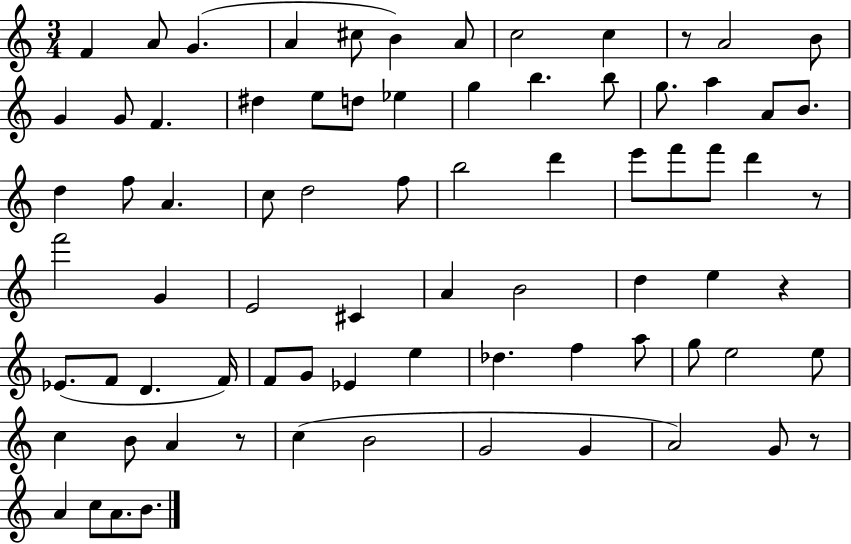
F4/q A4/e G4/q. A4/q C#5/e B4/q A4/e C5/h C5/q R/e A4/h B4/e G4/q G4/e F4/q. D#5/q E5/e D5/e Eb5/q G5/q B5/q. B5/e G5/e. A5/q A4/e B4/e. D5/q F5/e A4/q. C5/e D5/h F5/e B5/h D6/q E6/e F6/e F6/e D6/q R/e F6/h G4/q E4/h C#4/q A4/q B4/h D5/q E5/q R/q Eb4/e. F4/e D4/q. F4/s F4/e G4/e Eb4/q E5/q Db5/q. F5/q A5/e G5/e E5/h E5/e C5/q B4/e A4/q R/e C5/q B4/h G4/h G4/q A4/h G4/e R/e A4/q C5/e A4/e. B4/e.